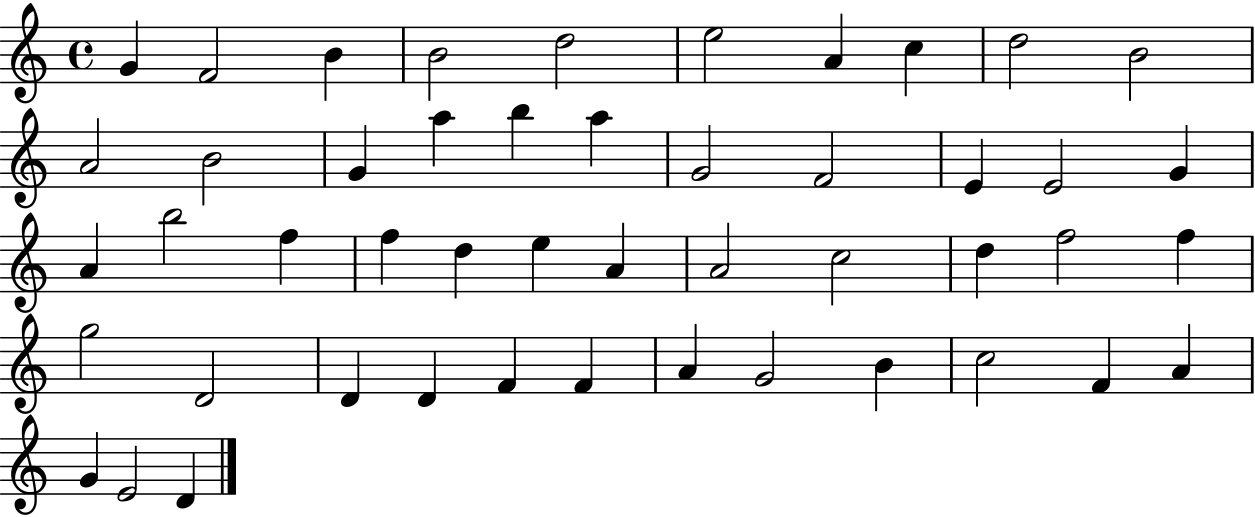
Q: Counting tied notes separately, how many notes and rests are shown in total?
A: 48